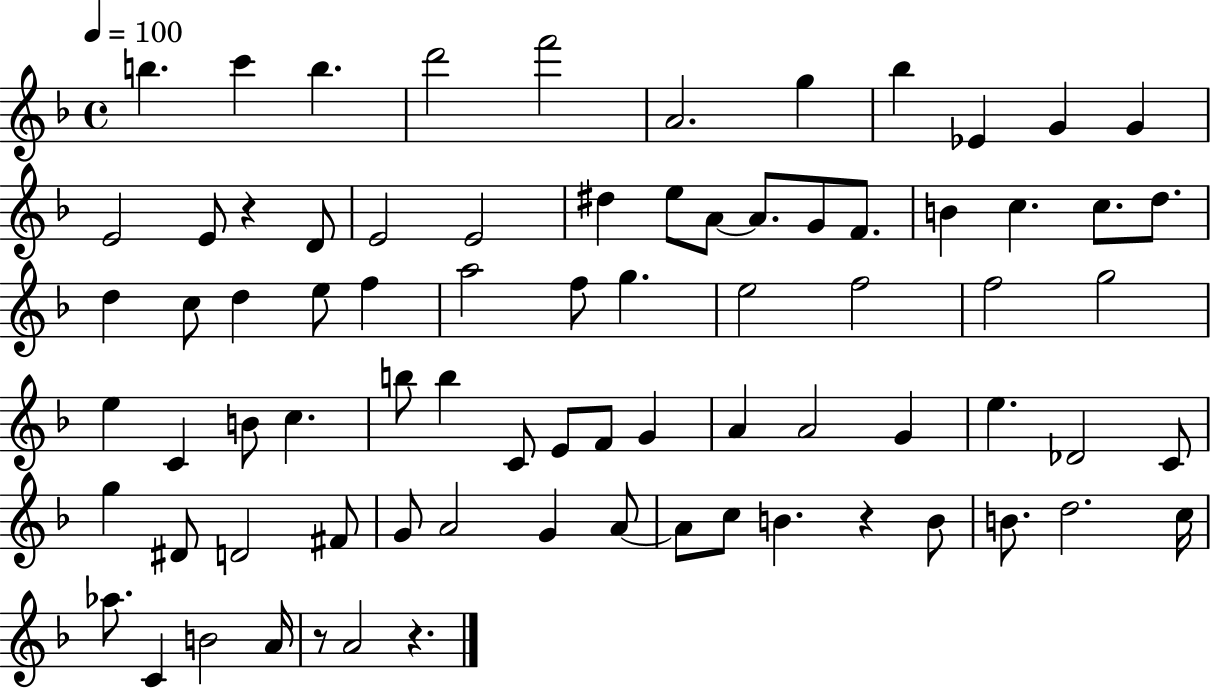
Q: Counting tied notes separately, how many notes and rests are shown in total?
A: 78